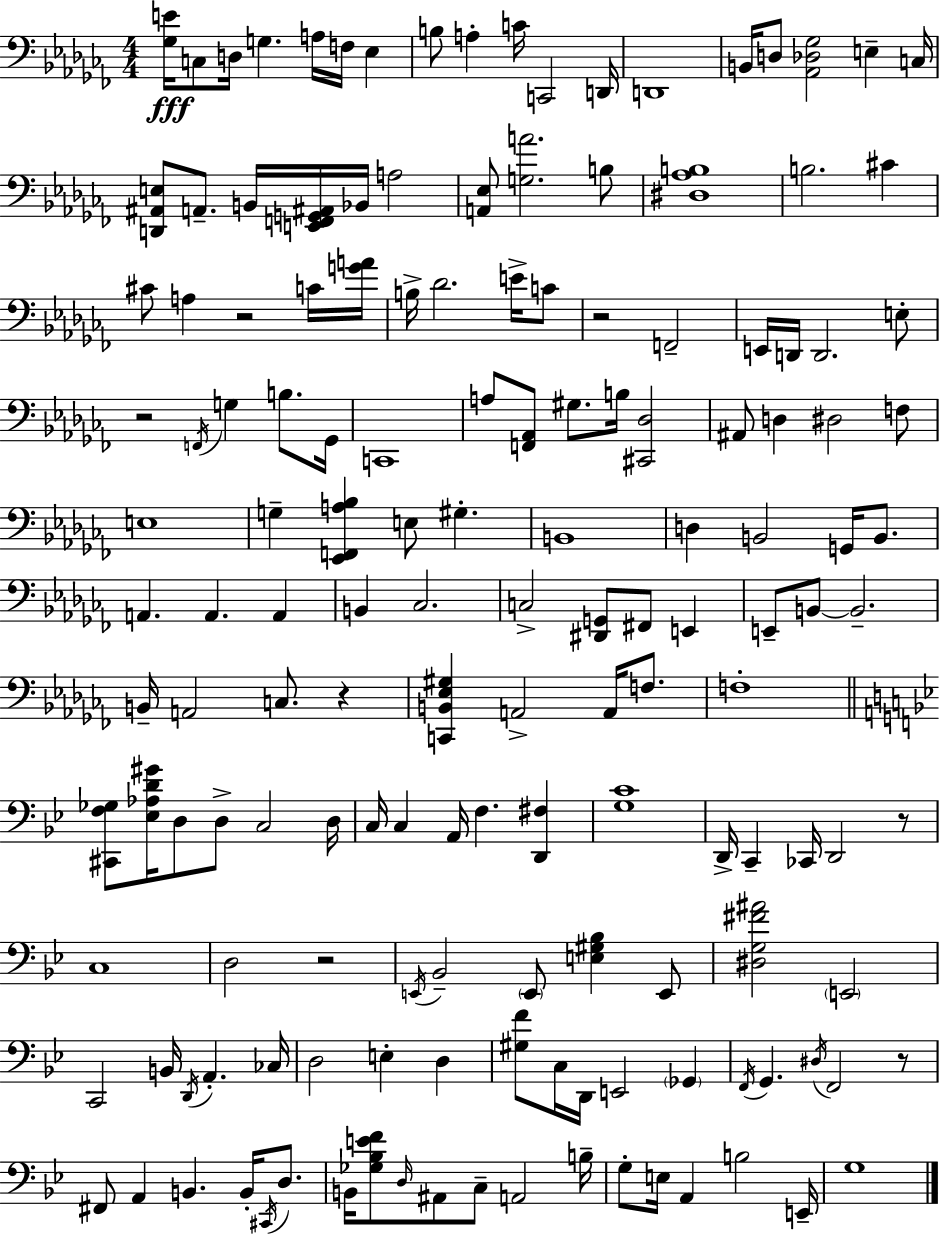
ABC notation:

X:1
T:
M:4/4
L:1/8
K:Abm clef=bass
!fff![G,=E]/2 =C, =D,/2 =G,3 =A,/2 =F,/2 _E,2 | =B, .=A,2 =C/2 =C,,4 =D,,/2 | =D,,8 | =B,,/2 =D, [A,,_D,G,]4 !tenuto!=E,2 =C,/2 |
[=D,,^A,,=E,] !tenuto!=A,,3/2 =B,,/2 [=E,,=F,,=G,,^A,,]/2 _B,,/2 =A,4 | [=A,,E,] [=G,=A]6 =B, | [^D,A,=B,]8 | =B,6 ^C2 |
^C =A,2 z4 =C/2 [=G=A]/2 | !accent!=B,/2 D6 !accent!=E/2 =C | z4 !tenuto!=F,,4 | =E,,/2 =D,,/2 =D,,6 .=E, |
z4 {/=F,,/2} =G,2 =B,3/2 _G,,/2 | =C,,8 | =A, [=F,,_A,,] ^G,3/2 =B,/2 [^C,,D,]4 | ^A,, =D,2 ^D,4 =F, |
=E,8 | !tenuto!=G,2 [E,,=F,,=A,B,]2 =E, .^G,3 | =B,,8 | =D,2 =B,,4 =G,,/2 =B,,3/2 |
=A,,3 =A,,3 =A,,2 | =B,,2 C,6 | !accent!=C,4 [^D,,=G,,] ^F,, =E,,2 | !tenuto!=E,, =B,,- !tenuto!=B,,6 |
!tenuto!=B,,/2 =A,,4 =C,3/2 z2 | [=C,,=B,,E,^G,]2 !accent!=A,,4 =A,,/2 =F,3/2 | .=F,8 ||
K:Bb clef=bass
[^C,,F,_G,] [E,_A,D^G]/2 D, !accent!D, =C,4 D,/2 | C,/2 C,2 A,,/2 F,3 [D,,^F,]2 | [G,C]8 | !accent!D,,/2 !tenuto!C,,2 _C,,/2 D,,4 z |
C,8 | D,4 z4 | {/=E,,/2} !tenuto!B,,4 =E,, [=E,^G,B,]2 =E,, | [^D,G,^F^A]4 =E,,4 |
C,,4 =B,,/2 {/D,,/2} .A,,3 _C,/2 | D,4 .=E,2 D,2 | [^G,F] C,/2 D,,/2 =E,,4 _G,,2 | {/F,,/2} G,,3 {/^D,/2} F,,4 z |
^F,, A,,2 =B,,3 .=B,,/2 {/^C,,/2} D,3/2 | =B,,/2 [_G,_B,=EF] {D,/2} ^A,, !tenuto!C, =A,,4 !tenuto!=B,/2 | .G, =E,/2 A,,2 =B,4 !tenuto!=E,,/2 | G,8 |]